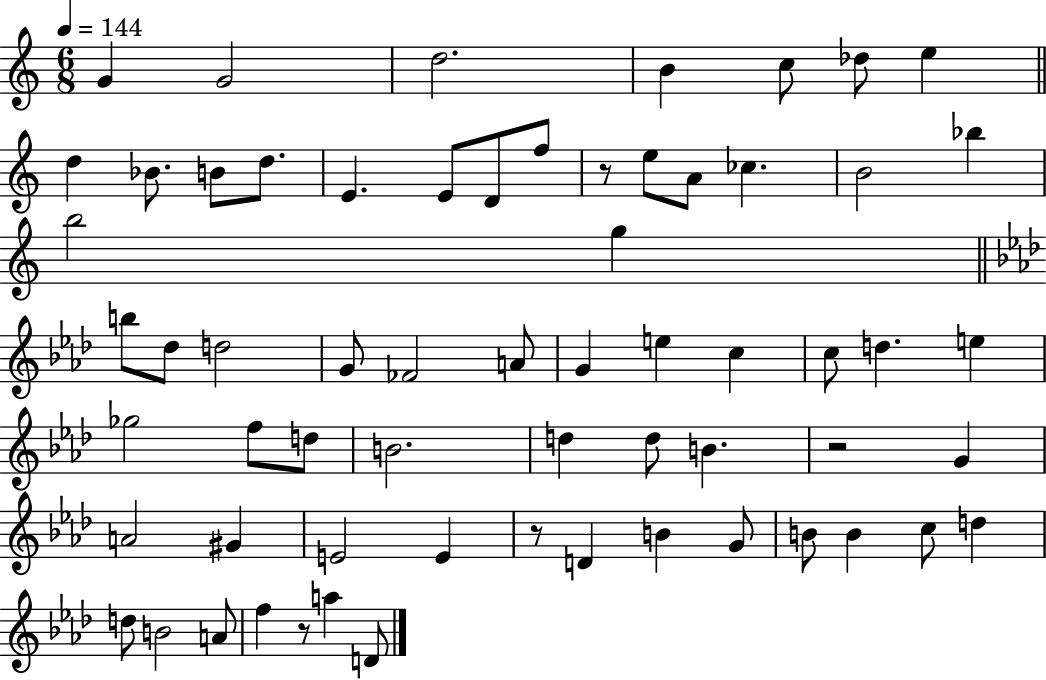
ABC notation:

X:1
T:
M:6/8
L:1/8
Q:1/4=144
K:C
G2 G4 | d6 | B2 c _d e2 ||
K:C
d2 _B3/2 =B d3/2 | E3 E D f | z e A _c3 | B4 _b2 |
b4 g2 ||
K:Fm
=b d =d4 | G _F4 =A | G2 =e2 c2 | c =d3 =e2 |
_g4 f =d | =B6 | =d2 =d =B3 | z4 G2 |
=A4 ^G2 | =E4 =E2 | z =D2 =B2 G | =B =B2 c =d2 |
=d =B4 =A | f2 z =a2 =D |]